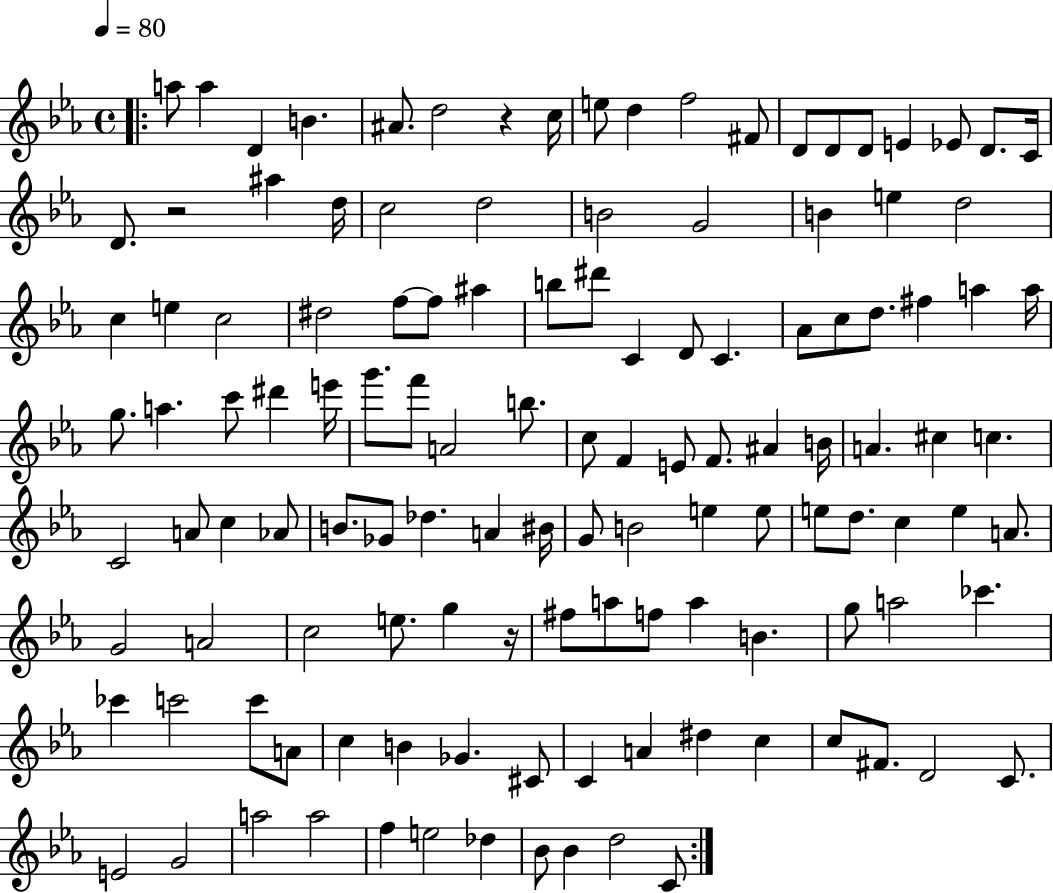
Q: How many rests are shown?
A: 3